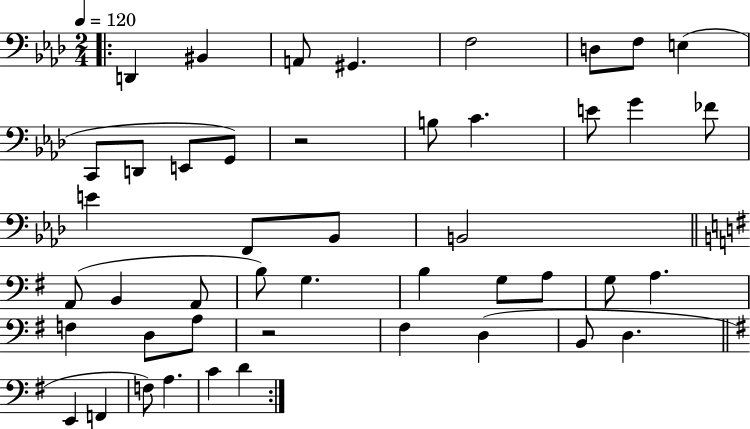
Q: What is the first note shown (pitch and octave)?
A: D2